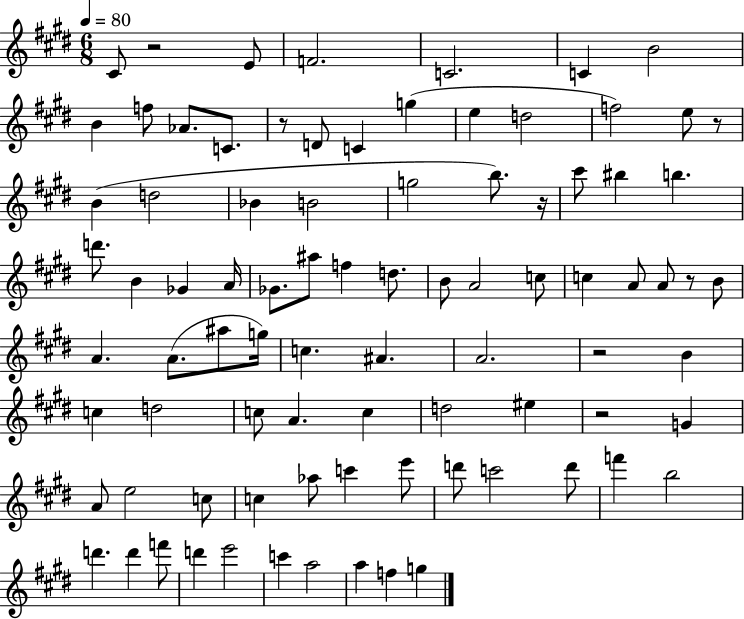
X:1
T:
M:6/8
L:1/8
Q:1/4=80
K:E
C z4 E | =F6 | =C6 | =C2 B4 |
B2 =f _A3/2 =C3/2 | z =D =C2 (=g2 | e2 =d4 | =f4) e z |
(B2 =d4 | _B2 =B4 | =g4 b3/2) z/2 | c' ^b2 =b3 |
=d'3/2 B2 _G2 A/2 | _G3/2 ^a =f2 =d3/2 | B A4 =c | =c2 A A z B |
A3 (A3/2 ^a =g/2) | =c3 ^A3 | A6 | z4 B2 |
=c2 =d4 | =c A3 =c2 | =d4 ^e2 | z4 =G2 |
A e4 =c | =c2 _a =c'2 e' | =d' =c'4 =d' | =f'2 b4 |
=d'3 =d'2 =f' | =d'2 e'4 | =c'2 a4 | a2 =f2 =g2 |]